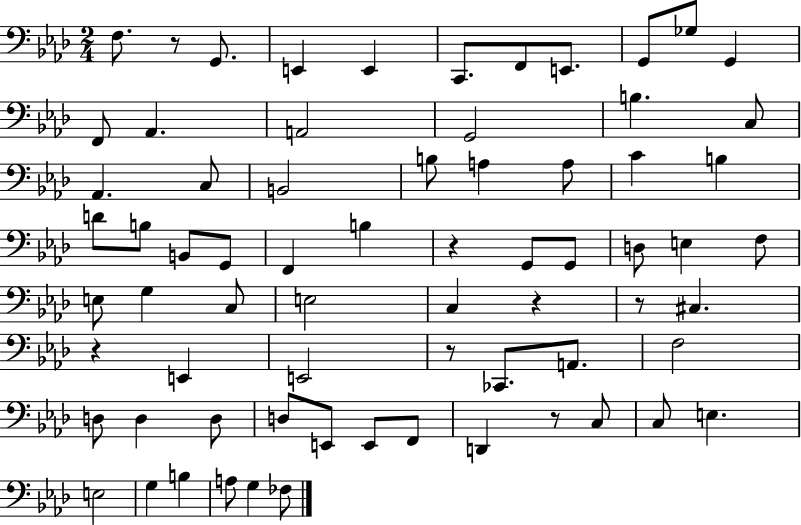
{
  \clef bass
  \numericTimeSignature
  \time 2/4
  \key aes \major
  f8. r8 g,8. | e,4 e,4 | c,8. f,8 e,8. | g,8 ges8 g,4 | \break f,8 aes,4. | a,2 | g,2 | b4. c8 | \break aes,4. c8 | b,2 | b8 a4 a8 | c'4 b4 | \break d'8 b8 b,8 g,8 | f,4 b4 | r4 g,8 g,8 | d8 e4 f8 | \break e8 g4 c8 | e2 | c4 r4 | r8 cis4. | \break r4 e,4 | e,2 | r8 ces,8. a,8. | f2 | \break d8 d4 d8 | d8 e,8 e,8 f,8 | d,4 r8 c8 | c8 e4. | \break e2 | g4 b4 | a8 g4 fes8 | \bar "|."
}